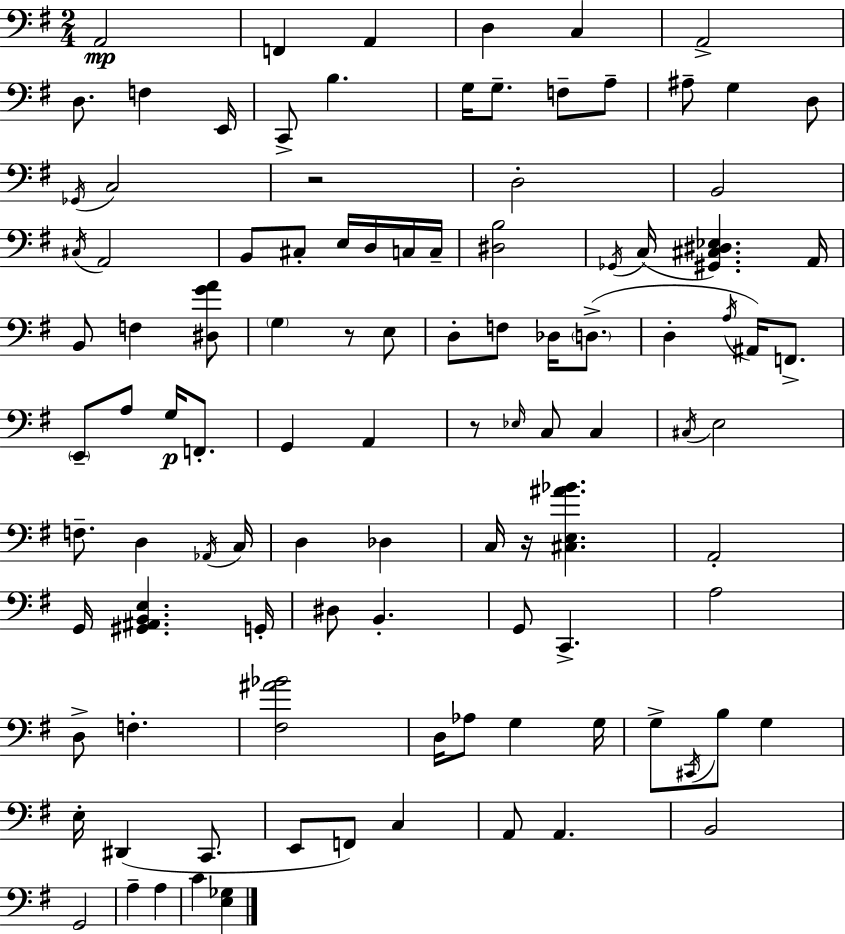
A2/h F2/q A2/q D3/q C3/q A2/h D3/e. F3/q E2/s C2/e B3/q. G3/s G3/e. F3/e A3/e A#3/e G3/q D3/e {Gb2/s} C3/h R/h D3/h B2/h {C#3/s} A2/h B2/e C#3/e E3/s D3/s C3/s C3/s [D#3,B3]/h {Gb2/s} C3/s [G#2,C#3,D#3,Eb3]/q. A2/s B2/e F3/q [D#3,G4,A4]/e G3/q R/e E3/e D3/e F3/e Db3/s D3/e. D3/q {A3/s} A#2/s F2/e. E2/e A3/e G3/s F2/e. G2/q A2/q R/e {Eb3/s} C3/e C3/q {C#3/s} E3/h F3/e. D3/q {Ab2/s} C3/s D3/q Db3/q C3/s R/s [C#3,E3,A#4,Bb4]/q. A2/h G2/s [G#2,A#2,B2,E3]/q. G2/s D#3/e B2/q. G2/e C2/q. A3/h D3/e F3/q. [F#3,A#4,Bb4]/h D3/s Ab3/e G3/q G3/s G3/e {C#2/s} B3/e G3/q E3/s D#2/q C2/e. E2/e F2/e C3/q A2/e A2/q. B2/h G2/h A3/q A3/q C4/q [E3,Gb3]/q